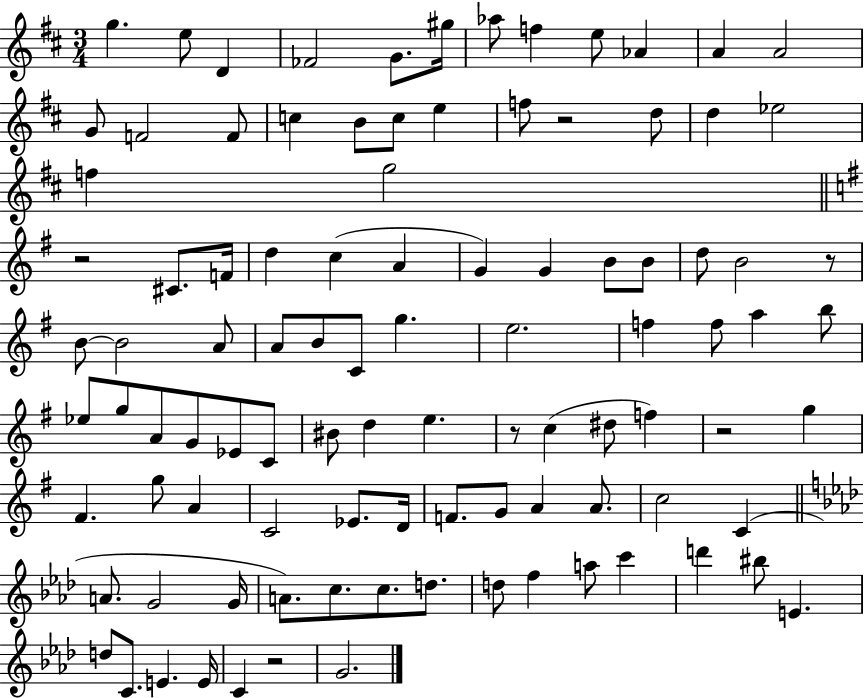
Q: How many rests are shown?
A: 6